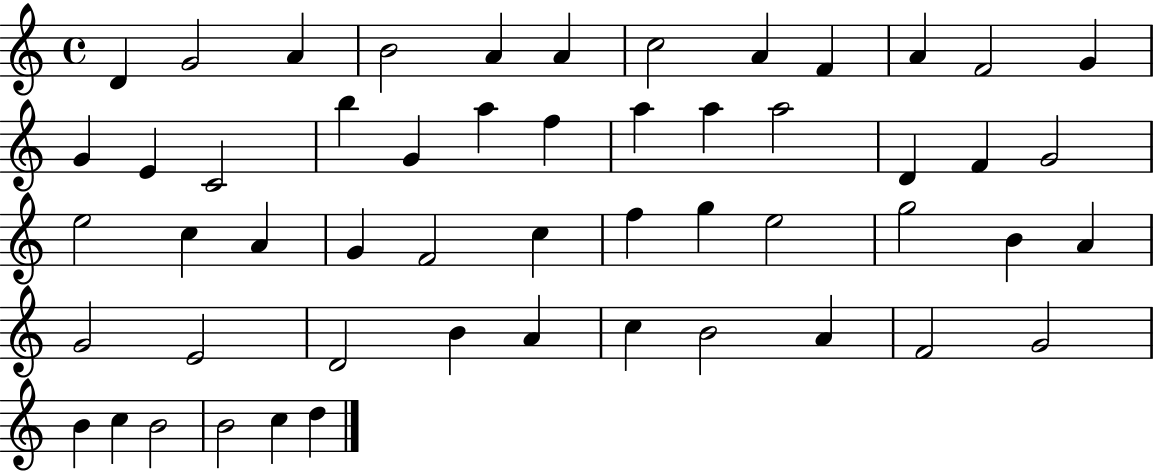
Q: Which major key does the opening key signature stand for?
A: C major